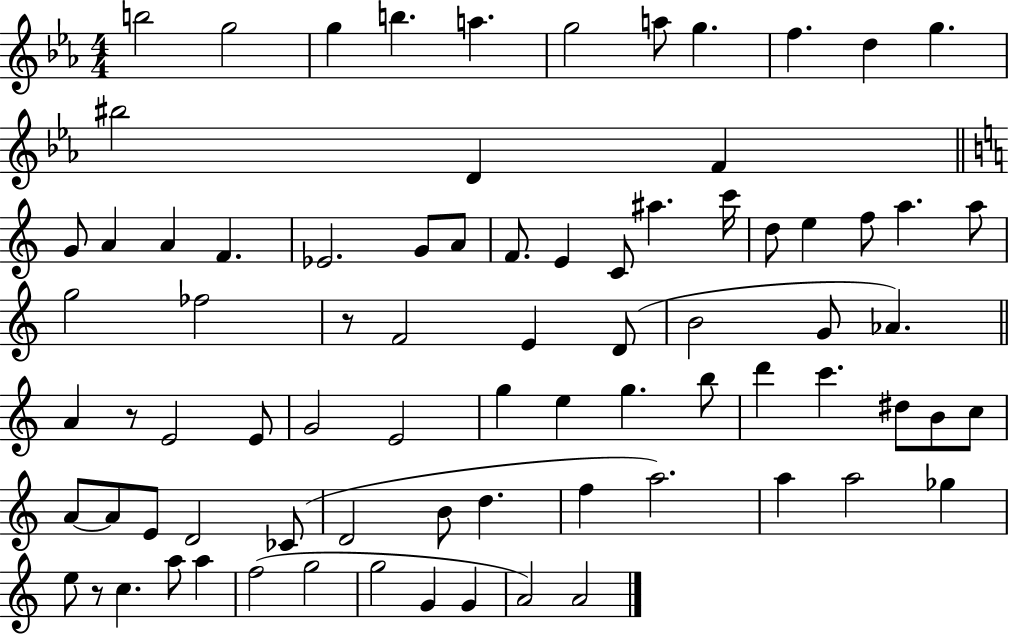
{
  \clef treble
  \numericTimeSignature
  \time 4/4
  \key ees \major
  b''2 g''2 | g''4 b''4. a''4. | g''2 a''8 g''4. | f''4. d''4 g''4. | \break bis''2 d'4 f'4 | \bar "||" \break \key c \major g'8 a'4 a'4 f'4. | ees'2. g'8 a'8 | f'8. e'4 c'8 ais''4. c'''16 | d''8 e''4 f''8 a''4. a''8 | \break g''2 fes''2 | r8 f'2 e'4 d'8( | b'2 g'8 aes'4.) | \bar "||" \break \key c \major a'4 r8 e'2 e'8 | g'2 e'2 | g''4 e''4 g''4. b''8 | d'''4 c'''4. dis''8 b'8 c''8 | \break a'8~ a'8 e'8 d'2 ces'8( | d'2 b'8 d''4. | f''4 a''2.) | a''4 a''2 ges''4 | \break e''8 r8 c''4. a''8 a''4 | f''2( g''2 | g''2 g'4 g'4 | a'2) a'2 | \break \bar "|."
}